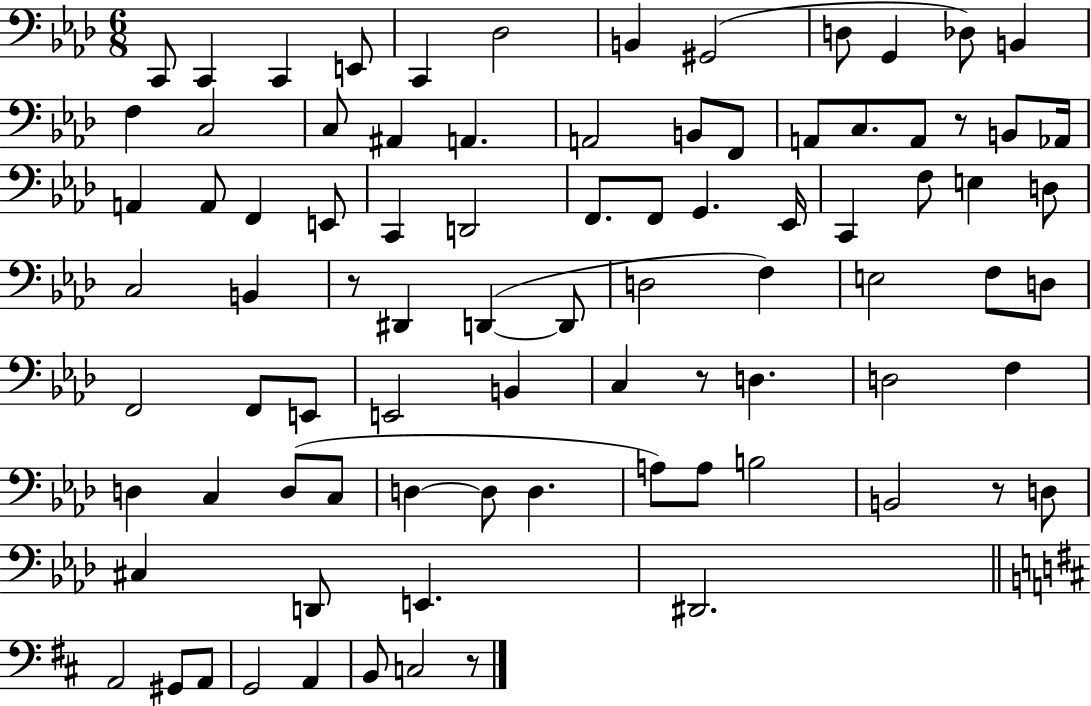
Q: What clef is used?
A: bass